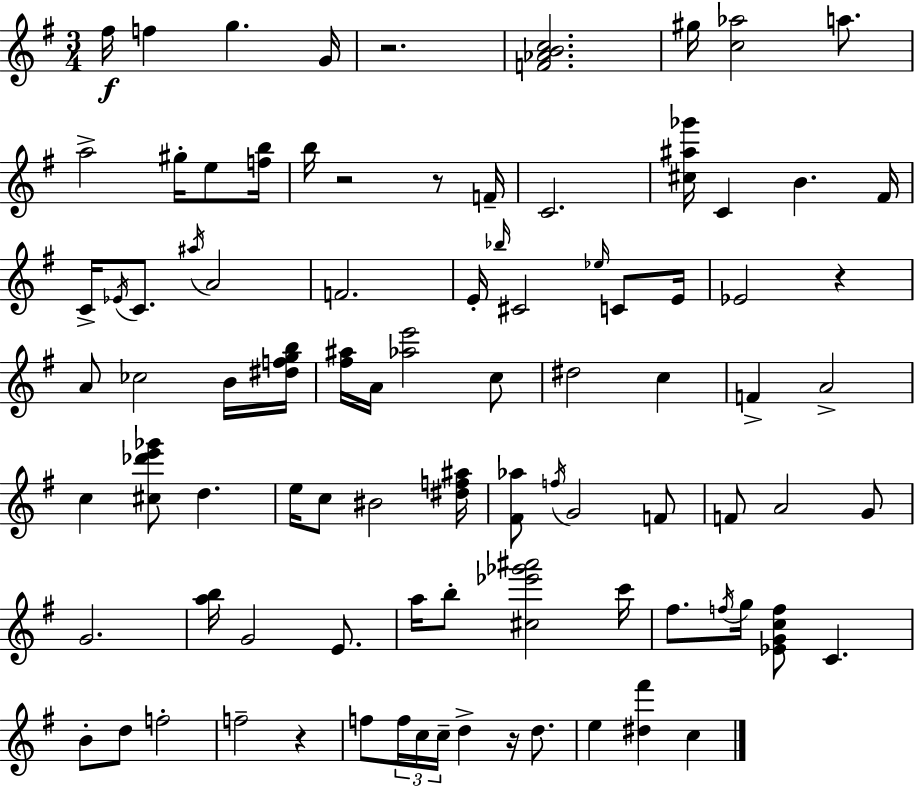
F#5/s F5/q G5/q. G4/s R/h. [F4,Ab4,B4,C5]/h. G#5/s [C5,Ab5]/h A5/e. A5/h G#5/s E5/e [F5,B5]/s B5/s R/h R/e F4/s C4/h. [C#5,A#5,Gb6]/s C4/q B4/q. F#4/s C4/s {Eb4/s} C4/e. {A#5/s} A4/h F4/h. E4/s {Bb5/s} C#4/h {Eb5/s} C4/e E4/s Eb4/h R/q A4/e Cb5/h B4/s [D#5,F5,G5,B5]/s [F#5,A#5]/s A4/s [Ab5,E6]/h C5/e D#5/h C5/q F4/q A4/h C5/q [C#5,Db6,E6,Gb6]/e D5/q. E5/s C5/e B#4/h [D#5,F5,A#5]/s [F#4,Ab5]/e {F5/s} G4/h F4/e F4/e A4/h G4/e G4/h. [A5,B5]/s G4/h E4/e. A5/s B5/e [C#5,Eb6,Gb6,A#6]/h C6/s F#5/e. {F5/s} G5/s [Eb4,G4,C5,F5]/e C4/q. B4/e D5/e F5/h F5/h R/q F5/e 3(F5/s C5/s C5/s) D5/q R/s D5/e. E5/q [D#5,F#6]/q C5/q